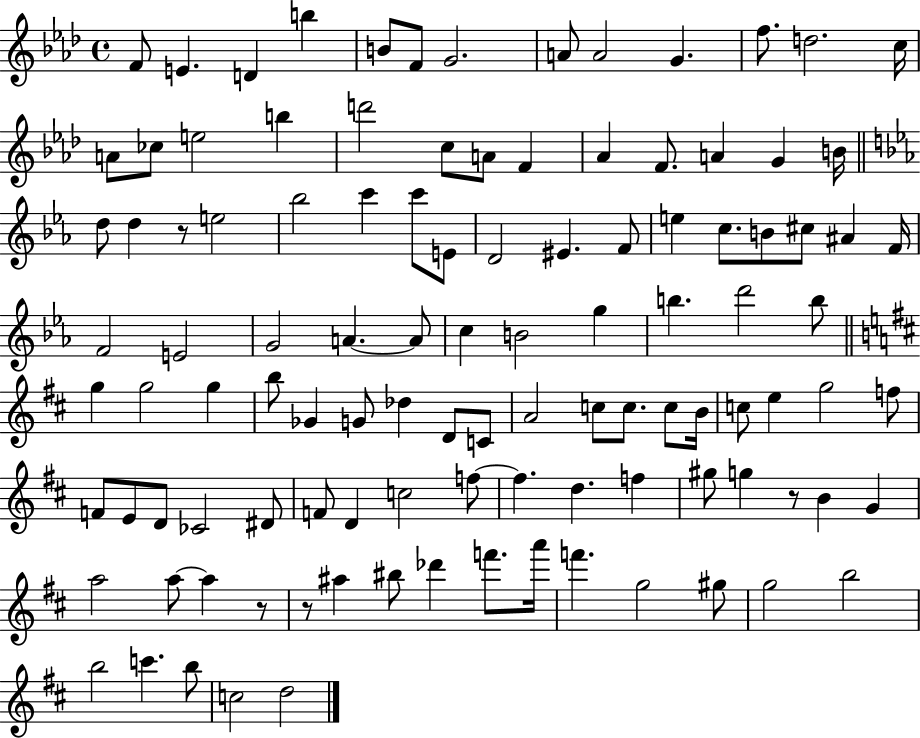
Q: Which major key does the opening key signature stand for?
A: Ab major